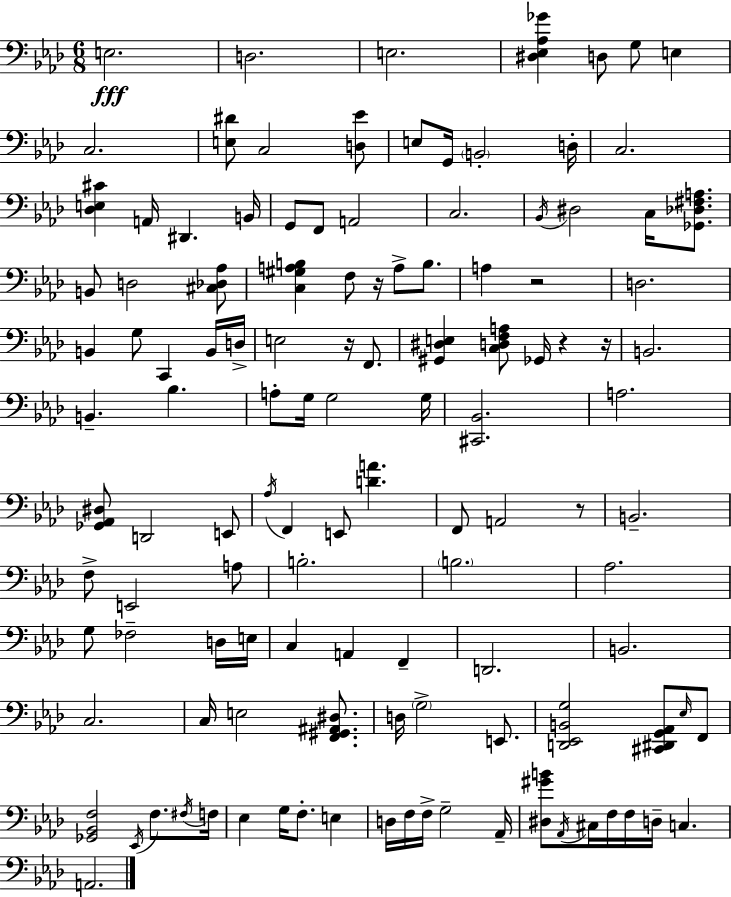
{
  \clef bass
  \numericTimeSignature
  \time 6/8
  \key aes \major
  e2.\fff | d2. | e2. | <dis ees aes ges'>4 d8 g8 e4 | \break c2. | <e dis'>8 c2 <d ees'>8 | e8 g,16 \parenthesize b,2-. d16-. | c2. | \break <des e cis'>4 a,16 dis,4. b,16 | g,8 f,8 a,2 | c2. | \acciaccatura { bes,16 } dis2 c16 <ges, des fis a>8. | \break b,8 d2 <cis des aes>8 | <c gis a b>4 f8 r16 a8-> b8. | a4 r2 | d2. | \break b,4 g8 c,4 b,16 d16-> | e2 r16 f,8. | <gis, dis e>4 <c d f a>8 ges,16 r4 r16 | b,2. | \break b,4.-- bes4. | a8-. g16 g2 g16 | <cis, bes,>2. | a2. | \break <ges, aes, dis>8 d,2 e,8 | \acciaccatura { aes16 } f,4 e,8 <d' a'>4. | f,8 a,2 r8 | b,2.-- | \break f8-> e,2 a8 | b2.-. | \parenthesize b2. | aes2. | \break g8 fes2-- d16 e16 | c4 a,4 f,4-- | d,2. | b,2. | \break c2. | c16 e2 <f, gis, ais, dis>8. | d16 \parenthesize g2-> e,8. | <d, ees, b, g>2 <cis, dis, g, aes,>8 \grace { ees16 } f,8 | \break <ges, bes, f>2 \acciaccatura { ees,16 } f8. \acciaccatura { fis16 } f16 | ees4 g16 f8.-. e4 | d16 f16 f16-> g2-- aes,16-- | <dis gis' b'>8 \acciaccatura { aes,16 } cis16 f16 f16 d16-- c4. | \break a,2. | \bar "|."
}